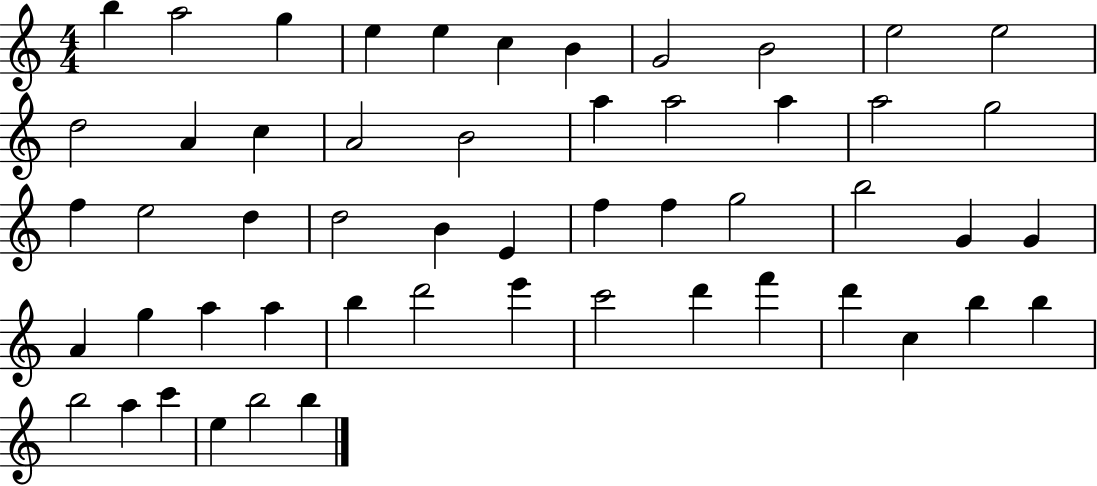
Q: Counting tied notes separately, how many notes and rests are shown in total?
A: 53